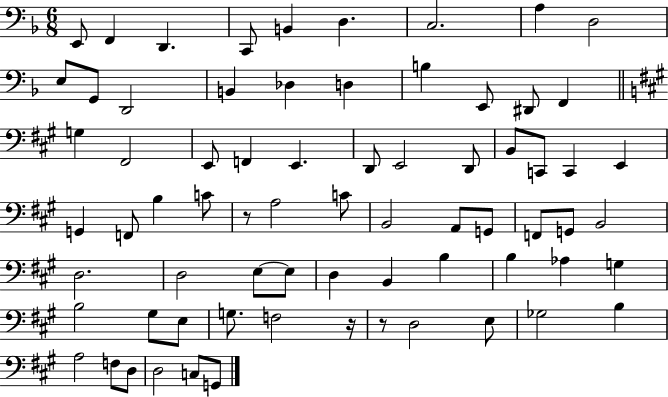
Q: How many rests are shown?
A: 3